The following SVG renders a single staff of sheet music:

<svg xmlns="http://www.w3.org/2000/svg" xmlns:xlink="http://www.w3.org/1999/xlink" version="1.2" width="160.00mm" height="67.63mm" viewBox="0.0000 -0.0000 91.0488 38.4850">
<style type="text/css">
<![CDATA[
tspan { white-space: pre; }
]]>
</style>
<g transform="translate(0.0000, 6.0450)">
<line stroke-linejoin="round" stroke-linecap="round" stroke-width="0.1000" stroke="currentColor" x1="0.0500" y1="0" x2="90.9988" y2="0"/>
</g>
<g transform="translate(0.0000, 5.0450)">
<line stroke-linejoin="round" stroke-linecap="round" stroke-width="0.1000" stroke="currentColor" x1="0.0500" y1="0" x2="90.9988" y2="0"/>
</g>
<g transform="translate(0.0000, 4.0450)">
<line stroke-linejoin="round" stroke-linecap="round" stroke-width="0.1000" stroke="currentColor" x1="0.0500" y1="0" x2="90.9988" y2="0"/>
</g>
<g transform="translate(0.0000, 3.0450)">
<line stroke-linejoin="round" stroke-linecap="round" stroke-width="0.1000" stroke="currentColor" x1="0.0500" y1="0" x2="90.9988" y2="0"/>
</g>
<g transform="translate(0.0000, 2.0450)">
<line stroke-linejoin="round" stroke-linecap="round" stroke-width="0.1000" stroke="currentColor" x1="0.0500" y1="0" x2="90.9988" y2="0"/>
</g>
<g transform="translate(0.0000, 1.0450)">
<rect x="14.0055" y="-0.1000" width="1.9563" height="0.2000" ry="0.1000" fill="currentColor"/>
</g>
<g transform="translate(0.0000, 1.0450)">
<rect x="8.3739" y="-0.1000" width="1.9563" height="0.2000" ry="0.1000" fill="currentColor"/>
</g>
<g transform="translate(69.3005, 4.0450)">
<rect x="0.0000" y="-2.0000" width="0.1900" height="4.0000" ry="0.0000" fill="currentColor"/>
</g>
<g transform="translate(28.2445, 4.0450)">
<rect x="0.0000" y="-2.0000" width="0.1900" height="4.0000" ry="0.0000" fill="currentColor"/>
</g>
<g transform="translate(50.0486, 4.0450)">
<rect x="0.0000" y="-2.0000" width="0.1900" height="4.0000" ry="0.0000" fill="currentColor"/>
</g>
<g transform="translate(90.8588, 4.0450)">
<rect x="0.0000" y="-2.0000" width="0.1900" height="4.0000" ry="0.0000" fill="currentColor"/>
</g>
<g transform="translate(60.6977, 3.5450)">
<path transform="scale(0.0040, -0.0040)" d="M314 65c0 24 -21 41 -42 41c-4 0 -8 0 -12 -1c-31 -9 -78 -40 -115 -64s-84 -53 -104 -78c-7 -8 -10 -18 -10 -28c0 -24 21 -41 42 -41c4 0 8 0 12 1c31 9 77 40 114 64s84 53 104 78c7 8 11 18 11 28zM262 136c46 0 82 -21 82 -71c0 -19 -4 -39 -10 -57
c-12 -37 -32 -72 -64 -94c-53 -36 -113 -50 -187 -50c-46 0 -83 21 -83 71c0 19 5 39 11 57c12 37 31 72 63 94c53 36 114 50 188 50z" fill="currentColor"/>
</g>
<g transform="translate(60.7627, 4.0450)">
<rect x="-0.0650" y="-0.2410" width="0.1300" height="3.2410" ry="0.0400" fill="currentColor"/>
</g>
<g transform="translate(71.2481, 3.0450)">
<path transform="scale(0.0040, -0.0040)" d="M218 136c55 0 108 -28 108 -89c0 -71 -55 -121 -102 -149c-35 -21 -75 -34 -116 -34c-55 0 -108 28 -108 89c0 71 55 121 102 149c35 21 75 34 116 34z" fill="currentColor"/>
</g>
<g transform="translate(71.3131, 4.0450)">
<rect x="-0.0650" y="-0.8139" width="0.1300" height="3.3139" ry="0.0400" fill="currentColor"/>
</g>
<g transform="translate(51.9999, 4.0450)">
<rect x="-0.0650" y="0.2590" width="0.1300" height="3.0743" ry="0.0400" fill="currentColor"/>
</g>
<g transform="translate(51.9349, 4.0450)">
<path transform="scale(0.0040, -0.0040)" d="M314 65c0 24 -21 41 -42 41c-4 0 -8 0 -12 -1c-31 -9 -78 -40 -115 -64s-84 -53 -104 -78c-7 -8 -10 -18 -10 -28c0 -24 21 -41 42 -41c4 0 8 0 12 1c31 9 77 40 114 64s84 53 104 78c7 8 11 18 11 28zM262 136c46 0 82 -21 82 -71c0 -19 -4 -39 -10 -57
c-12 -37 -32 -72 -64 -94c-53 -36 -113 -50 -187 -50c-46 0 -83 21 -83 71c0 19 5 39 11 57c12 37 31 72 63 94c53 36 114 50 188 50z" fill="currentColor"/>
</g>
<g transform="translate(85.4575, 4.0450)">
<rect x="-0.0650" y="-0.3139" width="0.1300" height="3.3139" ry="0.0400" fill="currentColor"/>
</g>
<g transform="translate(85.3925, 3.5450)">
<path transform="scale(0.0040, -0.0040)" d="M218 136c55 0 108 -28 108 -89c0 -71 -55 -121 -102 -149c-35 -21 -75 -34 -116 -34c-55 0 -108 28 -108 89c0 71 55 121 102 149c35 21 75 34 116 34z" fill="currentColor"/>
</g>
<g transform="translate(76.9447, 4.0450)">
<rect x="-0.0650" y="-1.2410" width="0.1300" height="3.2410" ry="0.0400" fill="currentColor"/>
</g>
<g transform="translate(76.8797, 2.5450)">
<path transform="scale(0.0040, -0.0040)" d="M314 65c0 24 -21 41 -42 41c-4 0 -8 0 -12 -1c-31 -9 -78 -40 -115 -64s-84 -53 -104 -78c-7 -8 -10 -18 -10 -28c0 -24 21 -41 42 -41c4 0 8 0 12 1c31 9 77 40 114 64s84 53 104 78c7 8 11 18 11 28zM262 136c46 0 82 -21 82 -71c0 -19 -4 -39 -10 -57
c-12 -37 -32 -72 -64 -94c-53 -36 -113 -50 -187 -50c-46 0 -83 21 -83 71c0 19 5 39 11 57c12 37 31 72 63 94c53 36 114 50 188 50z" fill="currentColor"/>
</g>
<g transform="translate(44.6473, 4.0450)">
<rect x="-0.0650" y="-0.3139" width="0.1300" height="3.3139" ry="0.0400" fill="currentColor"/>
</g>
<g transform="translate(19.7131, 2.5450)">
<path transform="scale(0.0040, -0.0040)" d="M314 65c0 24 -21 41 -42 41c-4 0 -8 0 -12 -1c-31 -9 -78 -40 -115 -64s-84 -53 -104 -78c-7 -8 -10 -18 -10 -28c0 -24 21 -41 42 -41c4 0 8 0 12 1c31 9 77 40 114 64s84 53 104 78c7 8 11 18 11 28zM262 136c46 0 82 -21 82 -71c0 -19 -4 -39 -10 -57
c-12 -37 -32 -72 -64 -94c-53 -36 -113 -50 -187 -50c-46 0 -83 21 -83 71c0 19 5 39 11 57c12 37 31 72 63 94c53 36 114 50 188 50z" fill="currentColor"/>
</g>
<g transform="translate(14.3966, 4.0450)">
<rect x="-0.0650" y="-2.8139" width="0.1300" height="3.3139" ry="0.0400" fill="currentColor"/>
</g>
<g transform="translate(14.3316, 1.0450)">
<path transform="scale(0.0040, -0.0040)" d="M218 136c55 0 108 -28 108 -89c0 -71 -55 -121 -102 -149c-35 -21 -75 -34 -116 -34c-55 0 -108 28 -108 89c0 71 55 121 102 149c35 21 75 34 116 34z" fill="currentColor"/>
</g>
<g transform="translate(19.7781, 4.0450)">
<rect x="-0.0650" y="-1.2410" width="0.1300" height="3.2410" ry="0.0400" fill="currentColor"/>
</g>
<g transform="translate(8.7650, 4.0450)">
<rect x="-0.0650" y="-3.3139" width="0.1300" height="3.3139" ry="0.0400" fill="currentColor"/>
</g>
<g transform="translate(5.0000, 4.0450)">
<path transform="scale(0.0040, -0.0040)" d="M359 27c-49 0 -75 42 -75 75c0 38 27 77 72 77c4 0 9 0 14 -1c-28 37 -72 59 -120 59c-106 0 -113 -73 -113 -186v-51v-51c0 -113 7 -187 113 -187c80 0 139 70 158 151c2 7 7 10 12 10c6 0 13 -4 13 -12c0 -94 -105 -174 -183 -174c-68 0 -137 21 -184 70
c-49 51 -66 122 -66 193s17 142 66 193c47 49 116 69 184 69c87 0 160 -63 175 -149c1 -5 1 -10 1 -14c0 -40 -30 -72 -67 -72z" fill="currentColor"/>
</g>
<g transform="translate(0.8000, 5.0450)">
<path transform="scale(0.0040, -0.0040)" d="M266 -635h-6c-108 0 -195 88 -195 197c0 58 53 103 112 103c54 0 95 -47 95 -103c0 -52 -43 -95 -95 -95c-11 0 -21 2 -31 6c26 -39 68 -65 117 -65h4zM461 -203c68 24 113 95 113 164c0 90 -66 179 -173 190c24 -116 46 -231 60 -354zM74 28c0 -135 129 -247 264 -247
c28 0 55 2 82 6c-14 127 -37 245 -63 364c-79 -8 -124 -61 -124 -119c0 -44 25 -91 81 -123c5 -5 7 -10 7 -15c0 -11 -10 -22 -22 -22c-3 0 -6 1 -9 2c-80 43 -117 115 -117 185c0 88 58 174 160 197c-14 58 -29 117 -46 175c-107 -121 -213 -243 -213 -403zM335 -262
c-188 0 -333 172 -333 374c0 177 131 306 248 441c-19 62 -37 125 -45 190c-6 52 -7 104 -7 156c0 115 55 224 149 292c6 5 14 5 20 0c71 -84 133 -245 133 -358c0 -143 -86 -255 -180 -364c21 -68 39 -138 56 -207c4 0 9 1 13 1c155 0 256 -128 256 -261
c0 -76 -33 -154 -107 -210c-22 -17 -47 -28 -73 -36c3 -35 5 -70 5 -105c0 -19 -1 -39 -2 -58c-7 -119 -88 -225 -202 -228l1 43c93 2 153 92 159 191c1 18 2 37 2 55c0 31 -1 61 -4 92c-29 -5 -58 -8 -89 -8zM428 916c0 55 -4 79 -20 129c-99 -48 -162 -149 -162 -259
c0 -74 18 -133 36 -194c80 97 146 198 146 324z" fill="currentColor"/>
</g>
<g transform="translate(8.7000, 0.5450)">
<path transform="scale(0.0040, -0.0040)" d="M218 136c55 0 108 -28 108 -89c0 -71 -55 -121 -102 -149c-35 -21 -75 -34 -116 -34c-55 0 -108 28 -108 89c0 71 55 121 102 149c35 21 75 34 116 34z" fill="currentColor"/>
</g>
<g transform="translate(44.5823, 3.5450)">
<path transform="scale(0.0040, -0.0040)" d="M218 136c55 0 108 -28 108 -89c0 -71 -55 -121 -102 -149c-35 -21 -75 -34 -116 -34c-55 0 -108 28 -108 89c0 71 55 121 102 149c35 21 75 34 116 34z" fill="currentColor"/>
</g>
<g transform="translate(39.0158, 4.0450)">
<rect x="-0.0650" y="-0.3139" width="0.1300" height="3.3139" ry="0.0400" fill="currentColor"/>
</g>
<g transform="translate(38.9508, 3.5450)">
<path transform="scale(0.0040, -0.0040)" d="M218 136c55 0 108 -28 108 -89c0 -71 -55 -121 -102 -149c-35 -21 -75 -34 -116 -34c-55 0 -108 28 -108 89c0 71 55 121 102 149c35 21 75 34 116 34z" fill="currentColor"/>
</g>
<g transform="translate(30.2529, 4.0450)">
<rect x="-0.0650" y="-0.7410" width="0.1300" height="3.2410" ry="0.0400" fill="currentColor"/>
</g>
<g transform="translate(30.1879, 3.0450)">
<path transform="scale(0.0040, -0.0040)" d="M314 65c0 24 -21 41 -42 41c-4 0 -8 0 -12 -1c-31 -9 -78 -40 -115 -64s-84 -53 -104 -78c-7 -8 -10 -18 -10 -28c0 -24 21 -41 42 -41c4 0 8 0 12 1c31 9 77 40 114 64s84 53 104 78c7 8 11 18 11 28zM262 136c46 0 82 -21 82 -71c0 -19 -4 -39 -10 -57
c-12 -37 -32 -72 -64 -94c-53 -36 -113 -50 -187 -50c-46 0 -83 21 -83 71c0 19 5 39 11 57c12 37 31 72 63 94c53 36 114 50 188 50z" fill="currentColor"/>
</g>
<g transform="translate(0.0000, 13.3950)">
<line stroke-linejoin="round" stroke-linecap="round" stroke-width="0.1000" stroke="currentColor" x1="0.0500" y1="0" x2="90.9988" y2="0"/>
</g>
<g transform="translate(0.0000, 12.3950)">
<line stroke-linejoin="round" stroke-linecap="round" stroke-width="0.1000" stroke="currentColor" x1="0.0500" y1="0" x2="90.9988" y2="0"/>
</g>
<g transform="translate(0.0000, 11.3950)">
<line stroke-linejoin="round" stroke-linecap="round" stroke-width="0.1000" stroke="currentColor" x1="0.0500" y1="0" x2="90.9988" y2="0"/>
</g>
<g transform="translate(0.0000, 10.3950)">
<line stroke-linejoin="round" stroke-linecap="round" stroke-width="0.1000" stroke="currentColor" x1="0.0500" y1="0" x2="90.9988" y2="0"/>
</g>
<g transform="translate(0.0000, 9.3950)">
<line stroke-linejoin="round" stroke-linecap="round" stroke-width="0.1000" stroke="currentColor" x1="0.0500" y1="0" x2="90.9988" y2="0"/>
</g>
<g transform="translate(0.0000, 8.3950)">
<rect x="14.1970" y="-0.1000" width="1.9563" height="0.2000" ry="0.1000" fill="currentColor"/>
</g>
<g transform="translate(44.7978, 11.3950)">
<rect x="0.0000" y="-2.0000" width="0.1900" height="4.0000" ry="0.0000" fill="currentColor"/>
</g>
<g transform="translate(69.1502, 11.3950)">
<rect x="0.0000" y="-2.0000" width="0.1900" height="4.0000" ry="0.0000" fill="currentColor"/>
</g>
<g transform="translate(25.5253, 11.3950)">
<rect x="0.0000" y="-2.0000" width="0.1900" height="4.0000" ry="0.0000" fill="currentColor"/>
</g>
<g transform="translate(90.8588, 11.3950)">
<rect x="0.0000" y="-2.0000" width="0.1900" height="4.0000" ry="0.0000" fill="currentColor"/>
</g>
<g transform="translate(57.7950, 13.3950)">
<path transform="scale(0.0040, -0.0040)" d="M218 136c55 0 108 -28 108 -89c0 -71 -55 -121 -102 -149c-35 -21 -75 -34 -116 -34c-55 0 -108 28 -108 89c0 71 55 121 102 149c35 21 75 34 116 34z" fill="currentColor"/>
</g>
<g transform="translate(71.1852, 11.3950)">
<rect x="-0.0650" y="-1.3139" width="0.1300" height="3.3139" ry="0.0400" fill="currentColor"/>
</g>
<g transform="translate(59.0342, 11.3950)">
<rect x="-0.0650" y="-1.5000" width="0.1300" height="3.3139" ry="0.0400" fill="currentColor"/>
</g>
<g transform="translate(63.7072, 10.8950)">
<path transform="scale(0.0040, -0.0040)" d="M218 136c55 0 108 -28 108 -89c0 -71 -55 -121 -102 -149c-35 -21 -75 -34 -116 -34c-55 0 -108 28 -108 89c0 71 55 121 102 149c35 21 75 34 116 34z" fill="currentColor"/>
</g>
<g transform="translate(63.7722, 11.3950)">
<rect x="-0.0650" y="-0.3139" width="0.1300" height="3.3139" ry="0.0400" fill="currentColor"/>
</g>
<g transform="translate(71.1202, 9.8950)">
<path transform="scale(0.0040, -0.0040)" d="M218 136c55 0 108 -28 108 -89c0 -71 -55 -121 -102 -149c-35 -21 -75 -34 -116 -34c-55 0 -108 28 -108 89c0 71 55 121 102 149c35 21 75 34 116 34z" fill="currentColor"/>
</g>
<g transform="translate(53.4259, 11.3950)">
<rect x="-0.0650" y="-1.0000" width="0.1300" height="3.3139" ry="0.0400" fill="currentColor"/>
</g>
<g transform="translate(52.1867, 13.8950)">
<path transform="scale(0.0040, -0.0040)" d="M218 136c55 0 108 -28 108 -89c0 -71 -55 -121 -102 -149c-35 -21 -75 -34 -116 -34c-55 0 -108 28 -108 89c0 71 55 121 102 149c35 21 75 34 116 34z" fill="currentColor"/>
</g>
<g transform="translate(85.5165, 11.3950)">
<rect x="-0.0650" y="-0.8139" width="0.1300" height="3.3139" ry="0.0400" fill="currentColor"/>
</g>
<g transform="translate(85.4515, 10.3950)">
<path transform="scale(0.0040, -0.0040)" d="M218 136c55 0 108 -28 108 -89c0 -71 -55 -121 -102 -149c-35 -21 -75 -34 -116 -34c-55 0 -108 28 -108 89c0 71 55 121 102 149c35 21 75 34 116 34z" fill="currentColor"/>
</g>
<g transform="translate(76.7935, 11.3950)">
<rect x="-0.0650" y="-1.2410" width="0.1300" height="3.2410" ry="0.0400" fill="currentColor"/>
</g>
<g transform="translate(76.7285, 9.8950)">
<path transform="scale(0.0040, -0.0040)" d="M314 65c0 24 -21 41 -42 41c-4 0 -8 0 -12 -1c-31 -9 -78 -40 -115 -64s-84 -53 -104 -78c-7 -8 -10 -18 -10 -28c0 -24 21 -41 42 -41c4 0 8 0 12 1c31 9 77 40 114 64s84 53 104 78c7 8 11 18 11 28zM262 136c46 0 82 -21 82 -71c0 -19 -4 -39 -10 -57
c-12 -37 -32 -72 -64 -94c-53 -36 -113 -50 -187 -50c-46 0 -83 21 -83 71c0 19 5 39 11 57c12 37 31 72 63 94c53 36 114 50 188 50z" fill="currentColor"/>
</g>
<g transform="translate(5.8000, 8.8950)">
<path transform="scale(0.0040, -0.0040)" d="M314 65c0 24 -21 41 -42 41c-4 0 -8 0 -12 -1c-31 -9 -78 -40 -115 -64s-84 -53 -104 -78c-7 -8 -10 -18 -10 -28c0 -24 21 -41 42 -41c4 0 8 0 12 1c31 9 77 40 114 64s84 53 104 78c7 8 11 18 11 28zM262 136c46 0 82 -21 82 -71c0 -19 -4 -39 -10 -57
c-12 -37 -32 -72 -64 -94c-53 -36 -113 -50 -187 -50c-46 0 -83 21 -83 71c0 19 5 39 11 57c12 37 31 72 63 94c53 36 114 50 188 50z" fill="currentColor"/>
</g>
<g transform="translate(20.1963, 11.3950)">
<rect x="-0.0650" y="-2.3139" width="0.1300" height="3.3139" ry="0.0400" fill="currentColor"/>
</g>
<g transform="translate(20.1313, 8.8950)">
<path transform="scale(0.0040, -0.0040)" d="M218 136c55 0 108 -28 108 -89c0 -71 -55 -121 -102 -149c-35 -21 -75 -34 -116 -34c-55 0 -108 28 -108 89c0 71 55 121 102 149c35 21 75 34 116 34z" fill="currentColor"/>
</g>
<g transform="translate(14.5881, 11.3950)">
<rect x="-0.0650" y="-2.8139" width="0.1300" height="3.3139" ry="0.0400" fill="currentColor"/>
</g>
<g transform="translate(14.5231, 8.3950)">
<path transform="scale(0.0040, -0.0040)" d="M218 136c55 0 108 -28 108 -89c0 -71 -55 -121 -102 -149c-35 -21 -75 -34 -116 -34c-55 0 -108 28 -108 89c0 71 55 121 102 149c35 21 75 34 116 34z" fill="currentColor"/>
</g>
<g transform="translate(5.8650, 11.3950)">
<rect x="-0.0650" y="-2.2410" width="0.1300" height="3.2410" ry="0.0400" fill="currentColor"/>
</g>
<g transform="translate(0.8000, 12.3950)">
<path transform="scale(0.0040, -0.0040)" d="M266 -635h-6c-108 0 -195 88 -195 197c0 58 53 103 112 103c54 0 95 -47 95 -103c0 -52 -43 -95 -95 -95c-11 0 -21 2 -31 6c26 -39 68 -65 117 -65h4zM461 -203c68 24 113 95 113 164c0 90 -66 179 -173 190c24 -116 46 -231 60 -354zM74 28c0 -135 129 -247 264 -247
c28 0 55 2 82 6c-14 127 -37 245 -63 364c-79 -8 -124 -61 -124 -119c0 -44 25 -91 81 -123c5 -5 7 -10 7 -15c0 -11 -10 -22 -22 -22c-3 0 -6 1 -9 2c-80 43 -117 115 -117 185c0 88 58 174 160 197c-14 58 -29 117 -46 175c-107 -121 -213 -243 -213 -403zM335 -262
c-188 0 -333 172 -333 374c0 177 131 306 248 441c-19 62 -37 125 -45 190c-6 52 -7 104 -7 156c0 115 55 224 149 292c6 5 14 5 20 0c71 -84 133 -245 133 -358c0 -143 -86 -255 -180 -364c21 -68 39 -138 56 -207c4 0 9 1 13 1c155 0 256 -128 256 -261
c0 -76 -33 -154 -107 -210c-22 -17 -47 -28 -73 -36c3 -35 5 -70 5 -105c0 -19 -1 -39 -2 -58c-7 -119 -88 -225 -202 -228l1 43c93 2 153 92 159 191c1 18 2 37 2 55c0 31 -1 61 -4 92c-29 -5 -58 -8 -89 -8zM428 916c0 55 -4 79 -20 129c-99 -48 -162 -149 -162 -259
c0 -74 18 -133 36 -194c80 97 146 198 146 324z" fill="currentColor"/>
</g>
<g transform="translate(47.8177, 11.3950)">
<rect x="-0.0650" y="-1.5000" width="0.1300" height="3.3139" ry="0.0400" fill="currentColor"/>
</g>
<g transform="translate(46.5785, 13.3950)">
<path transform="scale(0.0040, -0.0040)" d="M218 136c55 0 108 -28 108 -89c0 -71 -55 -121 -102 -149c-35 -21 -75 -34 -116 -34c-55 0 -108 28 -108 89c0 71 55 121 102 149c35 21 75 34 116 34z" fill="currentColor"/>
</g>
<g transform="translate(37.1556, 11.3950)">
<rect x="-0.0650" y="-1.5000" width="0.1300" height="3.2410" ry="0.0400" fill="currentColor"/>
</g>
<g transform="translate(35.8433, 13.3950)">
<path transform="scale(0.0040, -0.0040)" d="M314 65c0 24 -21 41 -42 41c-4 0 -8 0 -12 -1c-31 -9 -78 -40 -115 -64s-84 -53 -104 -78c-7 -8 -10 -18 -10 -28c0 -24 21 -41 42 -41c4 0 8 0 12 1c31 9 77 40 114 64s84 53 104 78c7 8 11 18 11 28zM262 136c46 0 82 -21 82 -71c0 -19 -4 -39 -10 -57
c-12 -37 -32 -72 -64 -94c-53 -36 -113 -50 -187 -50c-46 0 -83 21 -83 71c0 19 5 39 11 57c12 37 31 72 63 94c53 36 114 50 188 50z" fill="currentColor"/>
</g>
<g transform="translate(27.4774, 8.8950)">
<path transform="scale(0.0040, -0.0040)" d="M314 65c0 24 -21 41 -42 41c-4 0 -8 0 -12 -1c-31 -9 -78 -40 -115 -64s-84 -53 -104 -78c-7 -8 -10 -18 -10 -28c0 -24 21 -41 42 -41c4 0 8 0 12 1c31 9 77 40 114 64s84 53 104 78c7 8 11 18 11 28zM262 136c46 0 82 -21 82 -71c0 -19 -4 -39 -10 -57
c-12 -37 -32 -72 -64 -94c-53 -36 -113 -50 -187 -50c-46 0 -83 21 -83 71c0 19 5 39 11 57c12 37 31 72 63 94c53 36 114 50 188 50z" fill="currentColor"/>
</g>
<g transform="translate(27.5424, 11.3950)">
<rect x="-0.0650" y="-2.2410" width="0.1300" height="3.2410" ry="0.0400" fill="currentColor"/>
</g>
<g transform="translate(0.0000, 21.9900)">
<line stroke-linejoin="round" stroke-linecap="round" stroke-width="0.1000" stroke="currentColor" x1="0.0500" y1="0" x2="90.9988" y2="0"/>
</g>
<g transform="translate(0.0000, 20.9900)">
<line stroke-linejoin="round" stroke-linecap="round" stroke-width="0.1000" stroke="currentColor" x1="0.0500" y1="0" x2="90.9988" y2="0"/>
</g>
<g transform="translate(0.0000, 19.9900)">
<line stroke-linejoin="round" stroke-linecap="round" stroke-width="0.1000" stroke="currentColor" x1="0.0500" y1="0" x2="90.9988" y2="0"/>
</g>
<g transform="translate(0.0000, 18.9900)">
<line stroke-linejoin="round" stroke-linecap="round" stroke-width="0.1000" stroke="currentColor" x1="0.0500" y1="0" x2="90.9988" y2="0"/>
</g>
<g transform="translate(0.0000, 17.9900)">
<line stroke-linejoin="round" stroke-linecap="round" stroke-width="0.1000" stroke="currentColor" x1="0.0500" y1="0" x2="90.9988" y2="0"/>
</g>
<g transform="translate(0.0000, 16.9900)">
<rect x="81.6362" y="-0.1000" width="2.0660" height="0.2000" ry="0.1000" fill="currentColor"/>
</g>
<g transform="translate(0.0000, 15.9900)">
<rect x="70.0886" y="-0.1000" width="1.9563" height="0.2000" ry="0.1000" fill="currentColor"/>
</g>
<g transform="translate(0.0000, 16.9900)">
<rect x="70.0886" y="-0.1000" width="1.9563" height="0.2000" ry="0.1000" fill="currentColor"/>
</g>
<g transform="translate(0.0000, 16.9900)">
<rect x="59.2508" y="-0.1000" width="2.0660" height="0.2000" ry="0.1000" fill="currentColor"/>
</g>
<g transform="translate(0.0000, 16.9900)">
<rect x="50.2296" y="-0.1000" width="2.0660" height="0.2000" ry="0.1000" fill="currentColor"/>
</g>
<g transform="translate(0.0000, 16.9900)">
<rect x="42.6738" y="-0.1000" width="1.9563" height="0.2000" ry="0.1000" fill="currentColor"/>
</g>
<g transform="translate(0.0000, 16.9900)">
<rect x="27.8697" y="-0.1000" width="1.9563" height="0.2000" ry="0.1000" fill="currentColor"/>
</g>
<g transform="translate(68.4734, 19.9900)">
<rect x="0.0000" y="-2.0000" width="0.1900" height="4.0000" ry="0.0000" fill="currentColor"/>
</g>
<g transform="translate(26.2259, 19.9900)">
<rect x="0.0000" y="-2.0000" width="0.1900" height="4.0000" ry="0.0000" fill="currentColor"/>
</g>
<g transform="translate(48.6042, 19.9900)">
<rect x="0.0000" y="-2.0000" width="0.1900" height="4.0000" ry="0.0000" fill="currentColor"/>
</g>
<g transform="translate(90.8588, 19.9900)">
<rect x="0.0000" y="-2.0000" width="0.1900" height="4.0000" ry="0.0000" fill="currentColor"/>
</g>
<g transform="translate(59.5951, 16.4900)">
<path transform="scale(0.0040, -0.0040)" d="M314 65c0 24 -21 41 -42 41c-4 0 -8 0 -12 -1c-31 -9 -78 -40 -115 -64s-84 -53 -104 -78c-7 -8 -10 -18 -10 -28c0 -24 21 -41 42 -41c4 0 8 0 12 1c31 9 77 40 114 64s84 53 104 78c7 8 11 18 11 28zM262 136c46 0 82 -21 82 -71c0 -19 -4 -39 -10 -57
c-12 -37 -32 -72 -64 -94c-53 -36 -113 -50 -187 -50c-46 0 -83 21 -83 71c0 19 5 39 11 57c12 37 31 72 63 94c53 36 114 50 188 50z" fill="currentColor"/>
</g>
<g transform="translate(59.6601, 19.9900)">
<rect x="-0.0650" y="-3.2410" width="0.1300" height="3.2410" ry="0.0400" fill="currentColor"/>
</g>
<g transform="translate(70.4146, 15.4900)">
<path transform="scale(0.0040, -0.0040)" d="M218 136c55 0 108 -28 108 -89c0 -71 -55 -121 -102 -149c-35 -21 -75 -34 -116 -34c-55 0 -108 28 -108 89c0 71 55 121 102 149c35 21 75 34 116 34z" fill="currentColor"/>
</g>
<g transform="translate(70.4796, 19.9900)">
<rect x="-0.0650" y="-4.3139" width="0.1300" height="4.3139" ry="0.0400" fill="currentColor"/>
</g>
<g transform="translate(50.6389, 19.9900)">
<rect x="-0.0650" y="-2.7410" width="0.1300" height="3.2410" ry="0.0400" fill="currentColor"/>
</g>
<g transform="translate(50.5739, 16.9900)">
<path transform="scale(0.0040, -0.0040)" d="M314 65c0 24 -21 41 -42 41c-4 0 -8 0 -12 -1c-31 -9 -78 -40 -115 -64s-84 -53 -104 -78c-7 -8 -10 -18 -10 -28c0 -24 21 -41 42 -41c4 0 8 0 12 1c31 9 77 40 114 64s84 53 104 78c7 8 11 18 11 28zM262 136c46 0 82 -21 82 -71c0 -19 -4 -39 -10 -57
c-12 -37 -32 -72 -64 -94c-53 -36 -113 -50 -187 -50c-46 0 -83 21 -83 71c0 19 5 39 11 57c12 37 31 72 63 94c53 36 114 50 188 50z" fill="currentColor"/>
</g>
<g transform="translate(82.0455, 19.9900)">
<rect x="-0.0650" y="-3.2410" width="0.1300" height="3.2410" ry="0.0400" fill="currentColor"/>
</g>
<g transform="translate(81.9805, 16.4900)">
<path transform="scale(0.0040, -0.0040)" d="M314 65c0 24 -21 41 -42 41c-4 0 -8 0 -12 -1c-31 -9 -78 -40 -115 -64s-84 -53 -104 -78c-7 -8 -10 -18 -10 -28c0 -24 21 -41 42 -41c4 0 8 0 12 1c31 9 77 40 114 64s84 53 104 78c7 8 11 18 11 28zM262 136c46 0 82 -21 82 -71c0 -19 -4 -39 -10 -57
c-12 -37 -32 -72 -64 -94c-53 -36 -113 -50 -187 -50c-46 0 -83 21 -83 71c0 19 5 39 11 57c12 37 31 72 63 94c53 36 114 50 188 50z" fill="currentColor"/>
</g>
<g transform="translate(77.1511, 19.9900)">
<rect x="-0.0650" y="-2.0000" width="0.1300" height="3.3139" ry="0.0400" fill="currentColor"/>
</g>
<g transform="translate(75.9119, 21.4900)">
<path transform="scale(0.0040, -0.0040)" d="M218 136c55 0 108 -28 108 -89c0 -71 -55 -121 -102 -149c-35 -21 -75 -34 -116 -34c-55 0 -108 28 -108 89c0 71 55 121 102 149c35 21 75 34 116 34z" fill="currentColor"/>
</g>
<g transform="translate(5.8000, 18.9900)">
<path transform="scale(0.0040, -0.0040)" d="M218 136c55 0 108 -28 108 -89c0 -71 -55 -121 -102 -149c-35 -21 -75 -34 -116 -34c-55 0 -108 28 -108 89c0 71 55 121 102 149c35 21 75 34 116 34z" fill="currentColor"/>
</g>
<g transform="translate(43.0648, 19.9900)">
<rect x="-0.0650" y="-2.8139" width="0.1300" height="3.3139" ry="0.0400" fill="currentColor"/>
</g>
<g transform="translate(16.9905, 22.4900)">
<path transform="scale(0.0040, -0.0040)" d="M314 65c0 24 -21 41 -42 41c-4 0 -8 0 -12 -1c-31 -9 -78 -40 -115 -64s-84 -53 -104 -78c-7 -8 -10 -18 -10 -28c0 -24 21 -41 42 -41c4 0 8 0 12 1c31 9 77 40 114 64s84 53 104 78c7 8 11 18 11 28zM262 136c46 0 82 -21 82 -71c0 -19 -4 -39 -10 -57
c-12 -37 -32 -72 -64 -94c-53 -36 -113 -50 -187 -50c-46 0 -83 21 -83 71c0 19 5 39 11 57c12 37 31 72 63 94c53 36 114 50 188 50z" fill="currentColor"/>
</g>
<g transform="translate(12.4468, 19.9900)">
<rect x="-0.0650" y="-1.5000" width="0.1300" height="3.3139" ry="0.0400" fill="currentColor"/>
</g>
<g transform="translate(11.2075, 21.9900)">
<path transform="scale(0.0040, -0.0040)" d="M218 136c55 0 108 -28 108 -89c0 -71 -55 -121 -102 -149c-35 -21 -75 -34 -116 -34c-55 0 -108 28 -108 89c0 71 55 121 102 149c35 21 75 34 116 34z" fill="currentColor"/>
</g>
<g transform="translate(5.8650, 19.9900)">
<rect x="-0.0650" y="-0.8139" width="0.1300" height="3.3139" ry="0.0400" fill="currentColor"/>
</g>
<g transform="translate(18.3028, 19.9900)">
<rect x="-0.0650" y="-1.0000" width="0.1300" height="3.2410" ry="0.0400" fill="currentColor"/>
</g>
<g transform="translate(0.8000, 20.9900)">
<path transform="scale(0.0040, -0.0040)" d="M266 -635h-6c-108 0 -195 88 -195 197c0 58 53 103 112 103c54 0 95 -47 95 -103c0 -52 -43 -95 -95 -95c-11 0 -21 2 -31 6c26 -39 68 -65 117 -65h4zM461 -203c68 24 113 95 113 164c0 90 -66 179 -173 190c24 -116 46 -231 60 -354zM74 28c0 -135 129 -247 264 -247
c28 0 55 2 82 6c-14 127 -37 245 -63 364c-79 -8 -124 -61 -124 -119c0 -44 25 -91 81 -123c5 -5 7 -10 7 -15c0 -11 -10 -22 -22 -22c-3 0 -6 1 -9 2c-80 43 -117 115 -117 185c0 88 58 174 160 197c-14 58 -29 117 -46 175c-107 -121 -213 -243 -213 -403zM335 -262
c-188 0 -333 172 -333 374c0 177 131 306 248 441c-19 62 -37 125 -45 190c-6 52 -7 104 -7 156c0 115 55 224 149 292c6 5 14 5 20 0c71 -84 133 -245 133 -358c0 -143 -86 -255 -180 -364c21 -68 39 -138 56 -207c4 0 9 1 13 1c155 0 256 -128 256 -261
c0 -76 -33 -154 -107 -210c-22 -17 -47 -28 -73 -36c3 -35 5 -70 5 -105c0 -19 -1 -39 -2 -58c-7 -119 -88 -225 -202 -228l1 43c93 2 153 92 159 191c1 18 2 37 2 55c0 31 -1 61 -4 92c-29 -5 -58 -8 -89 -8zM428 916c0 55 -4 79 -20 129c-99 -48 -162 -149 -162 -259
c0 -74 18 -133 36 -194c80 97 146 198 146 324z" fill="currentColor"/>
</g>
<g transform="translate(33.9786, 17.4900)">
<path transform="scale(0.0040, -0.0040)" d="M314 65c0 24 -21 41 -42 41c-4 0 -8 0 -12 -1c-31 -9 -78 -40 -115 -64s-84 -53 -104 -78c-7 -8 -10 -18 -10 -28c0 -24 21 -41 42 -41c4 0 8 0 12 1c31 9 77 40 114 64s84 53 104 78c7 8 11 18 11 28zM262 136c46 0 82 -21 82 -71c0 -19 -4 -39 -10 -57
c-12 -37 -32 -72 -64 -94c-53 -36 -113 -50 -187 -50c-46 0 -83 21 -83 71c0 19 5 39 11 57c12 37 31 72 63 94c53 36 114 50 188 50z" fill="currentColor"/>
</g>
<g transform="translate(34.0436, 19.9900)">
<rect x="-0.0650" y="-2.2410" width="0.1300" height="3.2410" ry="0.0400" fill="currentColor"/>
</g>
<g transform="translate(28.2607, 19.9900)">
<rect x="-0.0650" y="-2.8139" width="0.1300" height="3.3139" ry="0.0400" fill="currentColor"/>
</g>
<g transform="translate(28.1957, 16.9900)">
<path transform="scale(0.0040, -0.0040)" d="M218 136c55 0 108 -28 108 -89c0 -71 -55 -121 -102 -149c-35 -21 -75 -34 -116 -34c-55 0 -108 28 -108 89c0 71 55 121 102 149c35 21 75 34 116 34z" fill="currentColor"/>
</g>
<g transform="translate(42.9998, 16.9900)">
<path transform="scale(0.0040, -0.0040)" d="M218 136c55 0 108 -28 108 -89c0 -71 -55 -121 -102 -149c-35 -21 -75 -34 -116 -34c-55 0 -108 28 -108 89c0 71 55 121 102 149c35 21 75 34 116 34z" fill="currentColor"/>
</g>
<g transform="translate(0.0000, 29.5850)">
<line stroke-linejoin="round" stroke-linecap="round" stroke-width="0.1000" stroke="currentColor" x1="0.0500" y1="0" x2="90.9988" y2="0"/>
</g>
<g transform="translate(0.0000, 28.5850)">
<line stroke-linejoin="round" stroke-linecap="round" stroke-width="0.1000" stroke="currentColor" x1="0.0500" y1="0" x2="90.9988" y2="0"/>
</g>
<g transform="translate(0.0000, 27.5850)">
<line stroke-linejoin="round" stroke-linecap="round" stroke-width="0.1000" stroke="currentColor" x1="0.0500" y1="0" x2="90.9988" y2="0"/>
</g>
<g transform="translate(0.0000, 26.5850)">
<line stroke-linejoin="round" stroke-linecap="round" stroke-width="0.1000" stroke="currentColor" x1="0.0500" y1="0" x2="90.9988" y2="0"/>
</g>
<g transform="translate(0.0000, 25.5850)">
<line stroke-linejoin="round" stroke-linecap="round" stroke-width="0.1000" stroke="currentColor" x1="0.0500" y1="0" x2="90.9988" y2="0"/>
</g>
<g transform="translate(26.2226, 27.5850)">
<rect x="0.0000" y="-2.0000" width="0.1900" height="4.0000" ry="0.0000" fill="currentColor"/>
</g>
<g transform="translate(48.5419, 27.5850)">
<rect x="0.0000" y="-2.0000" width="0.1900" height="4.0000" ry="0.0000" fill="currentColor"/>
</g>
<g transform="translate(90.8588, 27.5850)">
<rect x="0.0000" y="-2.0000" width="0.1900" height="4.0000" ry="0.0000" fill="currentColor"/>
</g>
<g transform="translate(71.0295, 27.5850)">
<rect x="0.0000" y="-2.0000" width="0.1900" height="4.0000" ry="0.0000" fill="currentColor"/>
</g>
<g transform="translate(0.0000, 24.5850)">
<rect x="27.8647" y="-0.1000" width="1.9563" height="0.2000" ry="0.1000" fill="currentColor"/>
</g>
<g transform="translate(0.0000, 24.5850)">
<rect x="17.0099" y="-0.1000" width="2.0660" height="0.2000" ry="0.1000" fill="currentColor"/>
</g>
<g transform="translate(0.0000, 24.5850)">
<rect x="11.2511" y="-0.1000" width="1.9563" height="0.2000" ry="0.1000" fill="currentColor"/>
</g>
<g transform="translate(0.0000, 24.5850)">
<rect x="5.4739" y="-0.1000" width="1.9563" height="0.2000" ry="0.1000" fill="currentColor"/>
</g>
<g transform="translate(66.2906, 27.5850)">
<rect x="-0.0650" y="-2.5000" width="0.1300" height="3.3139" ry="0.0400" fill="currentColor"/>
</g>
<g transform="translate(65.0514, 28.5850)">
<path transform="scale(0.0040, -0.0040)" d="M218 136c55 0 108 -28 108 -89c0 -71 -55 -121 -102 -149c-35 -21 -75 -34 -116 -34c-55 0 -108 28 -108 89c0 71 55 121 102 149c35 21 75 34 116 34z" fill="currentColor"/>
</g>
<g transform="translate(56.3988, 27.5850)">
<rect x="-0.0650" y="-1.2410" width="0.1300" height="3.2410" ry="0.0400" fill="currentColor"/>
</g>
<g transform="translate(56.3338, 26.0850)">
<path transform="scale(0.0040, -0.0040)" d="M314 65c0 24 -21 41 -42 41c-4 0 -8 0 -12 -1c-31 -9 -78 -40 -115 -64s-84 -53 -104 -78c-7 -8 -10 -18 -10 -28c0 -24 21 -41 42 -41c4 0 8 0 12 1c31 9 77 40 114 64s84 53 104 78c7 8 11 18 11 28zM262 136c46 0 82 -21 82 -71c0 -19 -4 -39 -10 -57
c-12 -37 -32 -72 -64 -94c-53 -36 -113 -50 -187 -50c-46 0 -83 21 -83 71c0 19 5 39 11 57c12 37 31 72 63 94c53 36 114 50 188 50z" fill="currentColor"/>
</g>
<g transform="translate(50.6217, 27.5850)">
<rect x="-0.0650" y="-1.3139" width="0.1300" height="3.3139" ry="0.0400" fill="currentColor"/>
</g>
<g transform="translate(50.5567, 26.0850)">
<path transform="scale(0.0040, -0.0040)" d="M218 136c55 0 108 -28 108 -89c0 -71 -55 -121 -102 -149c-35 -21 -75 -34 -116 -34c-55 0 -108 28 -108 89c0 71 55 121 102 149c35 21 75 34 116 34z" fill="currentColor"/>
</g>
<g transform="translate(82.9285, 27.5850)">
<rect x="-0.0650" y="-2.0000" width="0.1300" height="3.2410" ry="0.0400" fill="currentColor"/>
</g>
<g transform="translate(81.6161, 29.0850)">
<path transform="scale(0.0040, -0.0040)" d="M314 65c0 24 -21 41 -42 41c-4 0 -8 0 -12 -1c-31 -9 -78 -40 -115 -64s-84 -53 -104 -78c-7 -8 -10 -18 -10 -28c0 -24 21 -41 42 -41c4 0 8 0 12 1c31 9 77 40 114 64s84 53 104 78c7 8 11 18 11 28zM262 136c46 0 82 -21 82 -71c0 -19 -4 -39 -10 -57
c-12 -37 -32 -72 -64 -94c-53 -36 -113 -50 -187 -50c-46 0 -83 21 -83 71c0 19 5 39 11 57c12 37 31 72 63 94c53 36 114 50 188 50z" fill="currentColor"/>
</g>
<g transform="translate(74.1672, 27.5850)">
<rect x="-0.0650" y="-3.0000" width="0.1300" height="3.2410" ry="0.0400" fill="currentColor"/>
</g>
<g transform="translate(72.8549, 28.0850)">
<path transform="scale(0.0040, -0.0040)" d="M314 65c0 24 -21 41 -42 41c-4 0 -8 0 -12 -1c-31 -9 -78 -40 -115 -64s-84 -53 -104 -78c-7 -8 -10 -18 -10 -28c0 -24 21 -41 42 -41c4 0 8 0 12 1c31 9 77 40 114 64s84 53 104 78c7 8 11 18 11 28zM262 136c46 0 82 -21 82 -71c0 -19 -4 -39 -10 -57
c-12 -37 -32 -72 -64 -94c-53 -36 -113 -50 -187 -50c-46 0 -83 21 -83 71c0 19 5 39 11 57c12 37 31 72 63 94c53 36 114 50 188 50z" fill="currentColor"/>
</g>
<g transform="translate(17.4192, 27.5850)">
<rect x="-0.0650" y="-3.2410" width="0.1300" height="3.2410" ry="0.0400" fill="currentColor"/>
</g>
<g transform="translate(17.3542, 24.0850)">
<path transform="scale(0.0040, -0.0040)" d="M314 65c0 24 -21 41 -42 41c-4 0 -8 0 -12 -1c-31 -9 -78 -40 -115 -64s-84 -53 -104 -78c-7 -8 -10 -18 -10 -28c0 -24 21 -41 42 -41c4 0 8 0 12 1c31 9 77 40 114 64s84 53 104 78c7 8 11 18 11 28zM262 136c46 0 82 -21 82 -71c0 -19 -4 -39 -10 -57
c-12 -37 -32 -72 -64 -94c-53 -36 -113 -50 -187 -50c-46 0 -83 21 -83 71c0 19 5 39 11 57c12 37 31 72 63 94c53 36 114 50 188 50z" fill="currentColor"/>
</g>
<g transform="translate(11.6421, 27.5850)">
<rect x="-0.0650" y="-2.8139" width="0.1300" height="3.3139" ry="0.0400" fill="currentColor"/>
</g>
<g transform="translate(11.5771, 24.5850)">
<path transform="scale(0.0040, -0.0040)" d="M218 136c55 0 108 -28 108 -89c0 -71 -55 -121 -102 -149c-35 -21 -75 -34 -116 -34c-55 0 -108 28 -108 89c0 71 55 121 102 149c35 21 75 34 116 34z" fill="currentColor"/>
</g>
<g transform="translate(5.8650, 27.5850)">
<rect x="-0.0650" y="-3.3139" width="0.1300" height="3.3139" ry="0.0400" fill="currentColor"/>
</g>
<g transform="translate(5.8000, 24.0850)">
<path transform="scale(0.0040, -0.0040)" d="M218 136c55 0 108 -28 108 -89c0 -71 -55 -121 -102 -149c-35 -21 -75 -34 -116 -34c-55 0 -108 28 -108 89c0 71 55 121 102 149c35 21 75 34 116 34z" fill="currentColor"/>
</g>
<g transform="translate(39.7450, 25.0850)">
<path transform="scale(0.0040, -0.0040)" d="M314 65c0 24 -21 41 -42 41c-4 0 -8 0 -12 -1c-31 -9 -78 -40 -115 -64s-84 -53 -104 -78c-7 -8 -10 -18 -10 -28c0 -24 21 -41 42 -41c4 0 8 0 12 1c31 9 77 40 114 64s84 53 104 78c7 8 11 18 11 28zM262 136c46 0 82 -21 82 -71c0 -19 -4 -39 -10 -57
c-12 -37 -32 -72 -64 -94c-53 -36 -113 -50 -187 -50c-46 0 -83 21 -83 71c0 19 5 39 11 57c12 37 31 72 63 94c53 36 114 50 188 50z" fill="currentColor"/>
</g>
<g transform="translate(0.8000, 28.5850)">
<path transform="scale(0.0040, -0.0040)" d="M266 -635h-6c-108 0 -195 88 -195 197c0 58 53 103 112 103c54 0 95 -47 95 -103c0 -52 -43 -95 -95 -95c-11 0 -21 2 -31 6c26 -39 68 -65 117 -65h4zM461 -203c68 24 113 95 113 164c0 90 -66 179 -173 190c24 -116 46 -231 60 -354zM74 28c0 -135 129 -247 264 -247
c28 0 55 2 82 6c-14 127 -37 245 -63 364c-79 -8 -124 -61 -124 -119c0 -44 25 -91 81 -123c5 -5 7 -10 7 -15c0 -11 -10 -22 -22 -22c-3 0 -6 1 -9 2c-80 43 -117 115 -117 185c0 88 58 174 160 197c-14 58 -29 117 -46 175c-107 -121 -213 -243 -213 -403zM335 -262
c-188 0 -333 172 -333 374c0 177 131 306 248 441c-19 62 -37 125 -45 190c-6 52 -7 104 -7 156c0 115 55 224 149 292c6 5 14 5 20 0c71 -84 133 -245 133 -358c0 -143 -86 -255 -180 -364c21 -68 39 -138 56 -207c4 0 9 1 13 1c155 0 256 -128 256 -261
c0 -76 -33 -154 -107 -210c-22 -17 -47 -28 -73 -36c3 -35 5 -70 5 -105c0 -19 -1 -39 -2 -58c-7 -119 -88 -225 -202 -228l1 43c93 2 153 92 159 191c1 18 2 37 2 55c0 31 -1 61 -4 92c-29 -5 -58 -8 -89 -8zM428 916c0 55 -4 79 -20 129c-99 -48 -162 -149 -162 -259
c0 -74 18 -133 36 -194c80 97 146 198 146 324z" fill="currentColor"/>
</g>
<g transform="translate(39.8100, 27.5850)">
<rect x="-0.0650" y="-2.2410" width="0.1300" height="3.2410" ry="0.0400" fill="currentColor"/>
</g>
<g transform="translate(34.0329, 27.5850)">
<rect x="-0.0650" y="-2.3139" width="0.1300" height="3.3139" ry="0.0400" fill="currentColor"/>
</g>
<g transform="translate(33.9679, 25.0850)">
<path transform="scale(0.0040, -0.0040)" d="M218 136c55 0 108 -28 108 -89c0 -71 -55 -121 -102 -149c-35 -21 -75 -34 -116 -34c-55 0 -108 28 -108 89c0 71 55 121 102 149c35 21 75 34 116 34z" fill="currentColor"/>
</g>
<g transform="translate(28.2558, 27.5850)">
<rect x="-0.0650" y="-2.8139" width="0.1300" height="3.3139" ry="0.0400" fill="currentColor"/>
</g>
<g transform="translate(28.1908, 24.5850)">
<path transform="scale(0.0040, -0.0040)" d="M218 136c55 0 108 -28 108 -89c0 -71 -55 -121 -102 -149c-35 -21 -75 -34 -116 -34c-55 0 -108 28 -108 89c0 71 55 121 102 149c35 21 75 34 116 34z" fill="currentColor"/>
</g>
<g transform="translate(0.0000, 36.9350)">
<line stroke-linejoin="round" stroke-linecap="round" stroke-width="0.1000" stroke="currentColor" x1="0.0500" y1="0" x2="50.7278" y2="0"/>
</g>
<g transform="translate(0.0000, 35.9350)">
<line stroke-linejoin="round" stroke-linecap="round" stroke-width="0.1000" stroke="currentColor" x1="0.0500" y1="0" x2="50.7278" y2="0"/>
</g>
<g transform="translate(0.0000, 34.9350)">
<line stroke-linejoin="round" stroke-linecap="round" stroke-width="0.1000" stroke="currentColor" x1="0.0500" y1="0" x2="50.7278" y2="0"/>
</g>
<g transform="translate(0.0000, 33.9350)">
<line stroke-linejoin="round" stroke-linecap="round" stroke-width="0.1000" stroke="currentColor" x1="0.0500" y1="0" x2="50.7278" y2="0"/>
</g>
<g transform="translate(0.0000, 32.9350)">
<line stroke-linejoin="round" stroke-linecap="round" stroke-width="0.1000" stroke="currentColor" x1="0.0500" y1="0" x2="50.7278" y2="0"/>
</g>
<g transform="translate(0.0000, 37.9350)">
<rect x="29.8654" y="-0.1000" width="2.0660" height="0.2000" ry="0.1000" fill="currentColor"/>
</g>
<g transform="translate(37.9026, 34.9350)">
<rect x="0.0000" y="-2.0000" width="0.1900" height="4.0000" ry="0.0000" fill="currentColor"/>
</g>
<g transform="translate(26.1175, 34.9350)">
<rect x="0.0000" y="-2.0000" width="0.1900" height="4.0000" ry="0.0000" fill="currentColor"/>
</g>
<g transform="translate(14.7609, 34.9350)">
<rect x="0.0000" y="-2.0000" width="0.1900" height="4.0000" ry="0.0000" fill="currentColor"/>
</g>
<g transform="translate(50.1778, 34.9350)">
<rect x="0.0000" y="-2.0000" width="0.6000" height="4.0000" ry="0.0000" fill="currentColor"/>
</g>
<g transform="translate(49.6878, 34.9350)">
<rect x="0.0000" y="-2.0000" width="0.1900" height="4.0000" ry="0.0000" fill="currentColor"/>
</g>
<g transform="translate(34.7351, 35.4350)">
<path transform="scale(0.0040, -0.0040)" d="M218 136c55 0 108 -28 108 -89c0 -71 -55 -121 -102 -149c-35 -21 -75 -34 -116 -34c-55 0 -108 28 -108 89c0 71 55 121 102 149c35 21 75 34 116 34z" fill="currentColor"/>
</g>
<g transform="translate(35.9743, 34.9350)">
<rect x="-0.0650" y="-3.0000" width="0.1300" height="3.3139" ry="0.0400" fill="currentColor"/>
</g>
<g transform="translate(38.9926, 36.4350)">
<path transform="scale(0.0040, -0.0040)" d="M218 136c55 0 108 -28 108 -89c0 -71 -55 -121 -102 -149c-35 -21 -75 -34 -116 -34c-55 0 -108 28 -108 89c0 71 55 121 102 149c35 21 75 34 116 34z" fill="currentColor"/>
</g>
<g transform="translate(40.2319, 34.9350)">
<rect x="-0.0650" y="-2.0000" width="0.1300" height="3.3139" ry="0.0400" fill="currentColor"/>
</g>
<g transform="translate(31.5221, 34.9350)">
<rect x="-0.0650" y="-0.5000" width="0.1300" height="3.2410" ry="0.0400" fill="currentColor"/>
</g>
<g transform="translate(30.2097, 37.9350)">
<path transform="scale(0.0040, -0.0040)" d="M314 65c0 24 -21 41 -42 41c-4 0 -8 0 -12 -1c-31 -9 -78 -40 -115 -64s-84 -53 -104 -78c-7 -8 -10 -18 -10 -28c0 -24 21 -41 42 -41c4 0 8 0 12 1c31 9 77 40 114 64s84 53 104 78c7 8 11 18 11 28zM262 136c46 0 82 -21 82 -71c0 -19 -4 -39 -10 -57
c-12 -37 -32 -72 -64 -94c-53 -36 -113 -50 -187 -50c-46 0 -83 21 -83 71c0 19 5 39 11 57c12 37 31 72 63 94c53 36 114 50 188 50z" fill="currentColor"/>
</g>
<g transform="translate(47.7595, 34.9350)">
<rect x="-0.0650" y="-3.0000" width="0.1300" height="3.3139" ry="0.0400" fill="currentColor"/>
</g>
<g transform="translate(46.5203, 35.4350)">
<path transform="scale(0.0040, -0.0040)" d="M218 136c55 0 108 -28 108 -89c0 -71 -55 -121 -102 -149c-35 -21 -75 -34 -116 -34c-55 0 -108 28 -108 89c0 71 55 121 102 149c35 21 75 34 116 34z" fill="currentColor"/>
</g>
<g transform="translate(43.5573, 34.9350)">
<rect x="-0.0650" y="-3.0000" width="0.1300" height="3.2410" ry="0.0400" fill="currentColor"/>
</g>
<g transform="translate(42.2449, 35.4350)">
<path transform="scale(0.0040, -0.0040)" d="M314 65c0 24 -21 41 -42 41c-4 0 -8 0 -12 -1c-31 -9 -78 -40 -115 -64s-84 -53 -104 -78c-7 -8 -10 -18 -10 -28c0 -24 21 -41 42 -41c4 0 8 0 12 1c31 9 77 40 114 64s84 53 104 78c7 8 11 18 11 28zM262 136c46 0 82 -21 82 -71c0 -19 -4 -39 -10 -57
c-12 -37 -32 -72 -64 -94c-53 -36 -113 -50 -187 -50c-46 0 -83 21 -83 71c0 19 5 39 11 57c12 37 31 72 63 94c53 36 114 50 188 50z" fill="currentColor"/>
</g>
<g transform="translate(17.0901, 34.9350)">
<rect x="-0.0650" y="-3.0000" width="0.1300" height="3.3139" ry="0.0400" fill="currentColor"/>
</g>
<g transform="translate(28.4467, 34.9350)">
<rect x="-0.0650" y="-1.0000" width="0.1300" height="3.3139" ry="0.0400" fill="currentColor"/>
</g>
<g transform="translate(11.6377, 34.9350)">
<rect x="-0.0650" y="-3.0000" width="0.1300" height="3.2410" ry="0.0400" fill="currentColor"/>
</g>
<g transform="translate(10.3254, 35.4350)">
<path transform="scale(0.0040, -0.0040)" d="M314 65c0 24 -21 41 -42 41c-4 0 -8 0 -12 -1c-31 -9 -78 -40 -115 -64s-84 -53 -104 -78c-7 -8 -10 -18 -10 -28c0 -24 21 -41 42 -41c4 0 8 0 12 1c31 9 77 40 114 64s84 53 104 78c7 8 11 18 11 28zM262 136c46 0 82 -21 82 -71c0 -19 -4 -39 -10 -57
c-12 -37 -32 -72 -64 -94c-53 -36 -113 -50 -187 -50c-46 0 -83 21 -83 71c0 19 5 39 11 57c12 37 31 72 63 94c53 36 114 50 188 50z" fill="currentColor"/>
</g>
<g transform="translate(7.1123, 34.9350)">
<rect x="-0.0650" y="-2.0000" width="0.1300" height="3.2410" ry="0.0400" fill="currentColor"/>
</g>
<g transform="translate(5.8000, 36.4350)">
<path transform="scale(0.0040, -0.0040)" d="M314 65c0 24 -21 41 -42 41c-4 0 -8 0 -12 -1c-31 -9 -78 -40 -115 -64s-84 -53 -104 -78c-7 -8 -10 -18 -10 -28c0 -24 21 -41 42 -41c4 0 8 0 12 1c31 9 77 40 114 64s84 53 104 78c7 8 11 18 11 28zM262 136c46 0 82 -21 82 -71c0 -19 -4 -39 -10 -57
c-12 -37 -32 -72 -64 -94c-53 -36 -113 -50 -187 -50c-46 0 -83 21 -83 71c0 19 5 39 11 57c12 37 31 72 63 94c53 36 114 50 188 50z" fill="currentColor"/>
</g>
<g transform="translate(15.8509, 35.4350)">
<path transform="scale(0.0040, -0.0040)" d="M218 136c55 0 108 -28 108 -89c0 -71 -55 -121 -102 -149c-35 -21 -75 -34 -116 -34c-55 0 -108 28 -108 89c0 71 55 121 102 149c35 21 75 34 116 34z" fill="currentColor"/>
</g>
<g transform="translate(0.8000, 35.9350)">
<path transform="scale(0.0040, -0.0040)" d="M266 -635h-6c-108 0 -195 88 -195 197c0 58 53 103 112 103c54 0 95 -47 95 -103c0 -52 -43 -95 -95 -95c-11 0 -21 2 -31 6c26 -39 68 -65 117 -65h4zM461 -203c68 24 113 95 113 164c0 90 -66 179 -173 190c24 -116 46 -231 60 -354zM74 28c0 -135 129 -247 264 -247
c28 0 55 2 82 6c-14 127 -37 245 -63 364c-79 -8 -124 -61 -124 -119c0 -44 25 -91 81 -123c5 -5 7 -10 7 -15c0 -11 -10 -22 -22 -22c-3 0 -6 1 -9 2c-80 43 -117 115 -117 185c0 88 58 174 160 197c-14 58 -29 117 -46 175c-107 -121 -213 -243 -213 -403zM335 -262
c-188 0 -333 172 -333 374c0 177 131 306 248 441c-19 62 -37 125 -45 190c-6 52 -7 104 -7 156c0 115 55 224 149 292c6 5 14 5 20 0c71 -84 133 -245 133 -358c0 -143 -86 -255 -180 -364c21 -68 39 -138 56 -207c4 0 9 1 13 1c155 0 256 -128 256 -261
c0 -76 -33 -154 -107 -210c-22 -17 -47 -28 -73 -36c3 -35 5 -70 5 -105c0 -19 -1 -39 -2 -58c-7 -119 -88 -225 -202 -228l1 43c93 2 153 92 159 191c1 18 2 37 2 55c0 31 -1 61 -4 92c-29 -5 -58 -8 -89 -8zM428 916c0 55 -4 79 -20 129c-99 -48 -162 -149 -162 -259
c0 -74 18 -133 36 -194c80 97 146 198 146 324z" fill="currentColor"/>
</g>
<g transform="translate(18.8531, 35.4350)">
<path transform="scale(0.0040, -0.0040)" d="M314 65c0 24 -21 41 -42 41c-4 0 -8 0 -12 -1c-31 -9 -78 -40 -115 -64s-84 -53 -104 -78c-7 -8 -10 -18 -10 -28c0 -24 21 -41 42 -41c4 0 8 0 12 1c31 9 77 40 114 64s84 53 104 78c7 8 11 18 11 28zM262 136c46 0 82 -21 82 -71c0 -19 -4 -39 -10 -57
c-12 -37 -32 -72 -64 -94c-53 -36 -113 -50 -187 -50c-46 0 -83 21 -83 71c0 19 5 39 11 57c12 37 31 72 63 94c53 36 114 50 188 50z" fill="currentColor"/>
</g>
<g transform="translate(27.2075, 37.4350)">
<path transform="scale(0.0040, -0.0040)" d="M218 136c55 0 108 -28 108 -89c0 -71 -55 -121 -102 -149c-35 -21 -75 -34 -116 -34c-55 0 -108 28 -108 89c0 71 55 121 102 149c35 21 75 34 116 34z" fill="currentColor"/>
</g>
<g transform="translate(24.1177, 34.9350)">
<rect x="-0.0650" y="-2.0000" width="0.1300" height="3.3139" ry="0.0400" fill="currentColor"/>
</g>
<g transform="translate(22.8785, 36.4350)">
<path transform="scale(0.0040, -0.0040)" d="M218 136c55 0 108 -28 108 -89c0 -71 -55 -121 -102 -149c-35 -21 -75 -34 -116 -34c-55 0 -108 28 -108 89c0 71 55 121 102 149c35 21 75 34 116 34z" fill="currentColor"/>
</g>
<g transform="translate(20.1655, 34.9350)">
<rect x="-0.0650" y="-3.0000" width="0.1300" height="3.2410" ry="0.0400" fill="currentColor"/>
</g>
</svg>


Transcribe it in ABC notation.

X:1
T:
M:C
L:1/8
K:C
b2 a2 e4 | d4 c2 c2 | B4 c4 | d2 e4 c2 |
g4 a2 g2 | g4 E4 | E2 D2 E2 c2 | e2 e4 d2 |
d2 E2 D4 | a2 g4 a2 | a4 b4 | d'2 F2 b4 |
b2 a2 b4 | a2 g2 g4 | e2 e4 G2 | A4 F4 |
F4 A4 | A2 A4 F2 | D2 C4 A2 | F2 A4 A2 |]